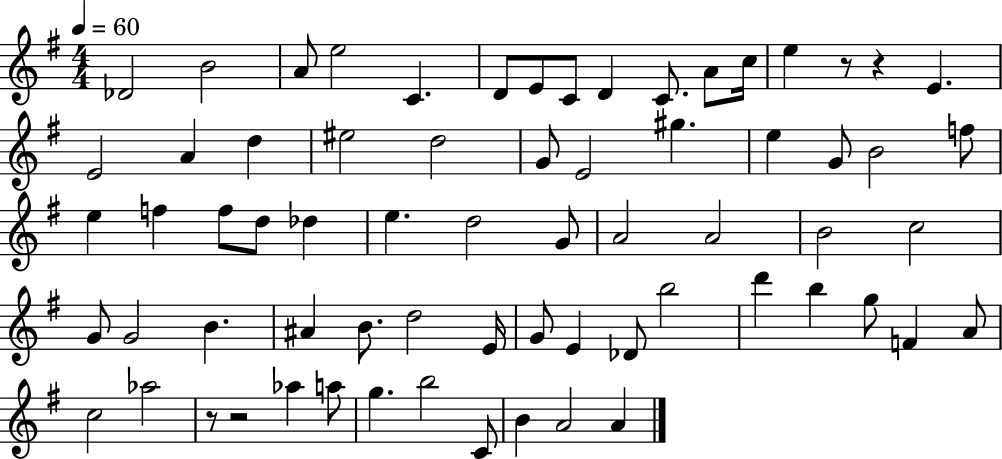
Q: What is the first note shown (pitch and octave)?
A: Db4